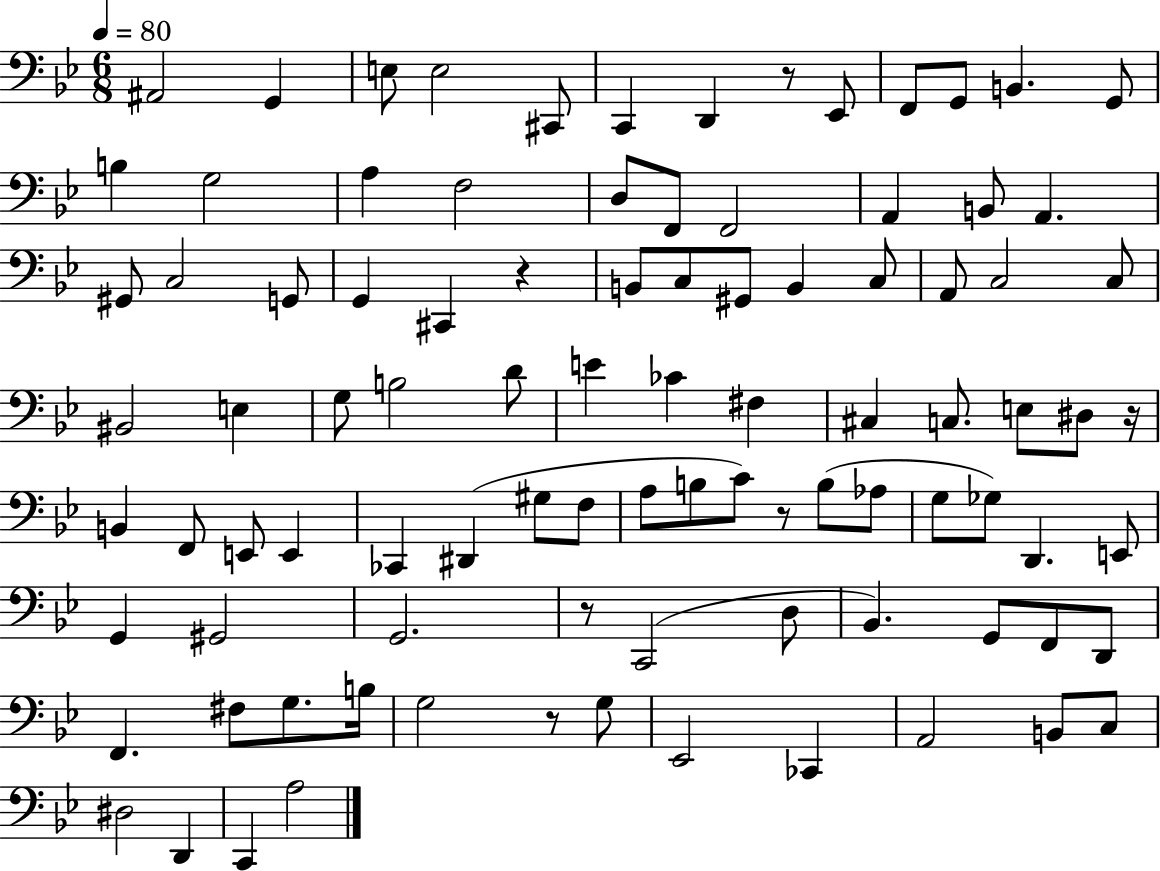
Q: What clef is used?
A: bass